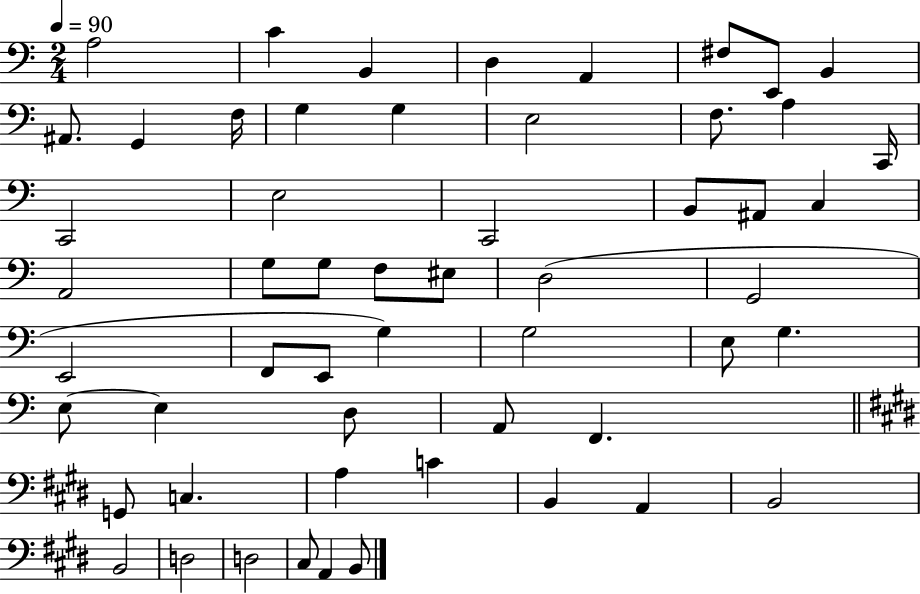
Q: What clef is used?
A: bass